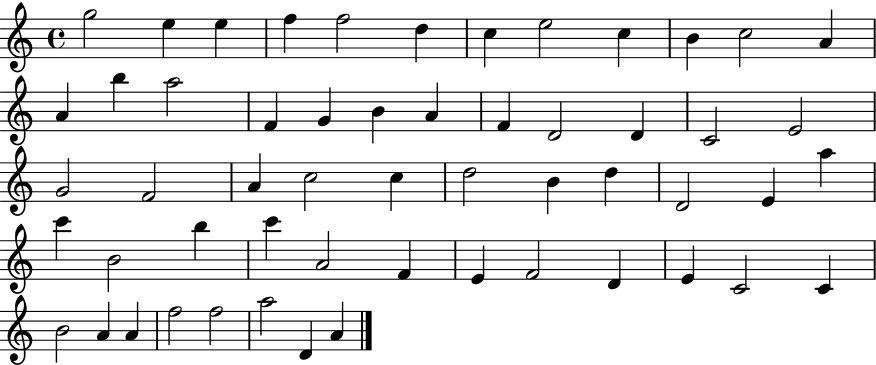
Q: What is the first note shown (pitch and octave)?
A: G5